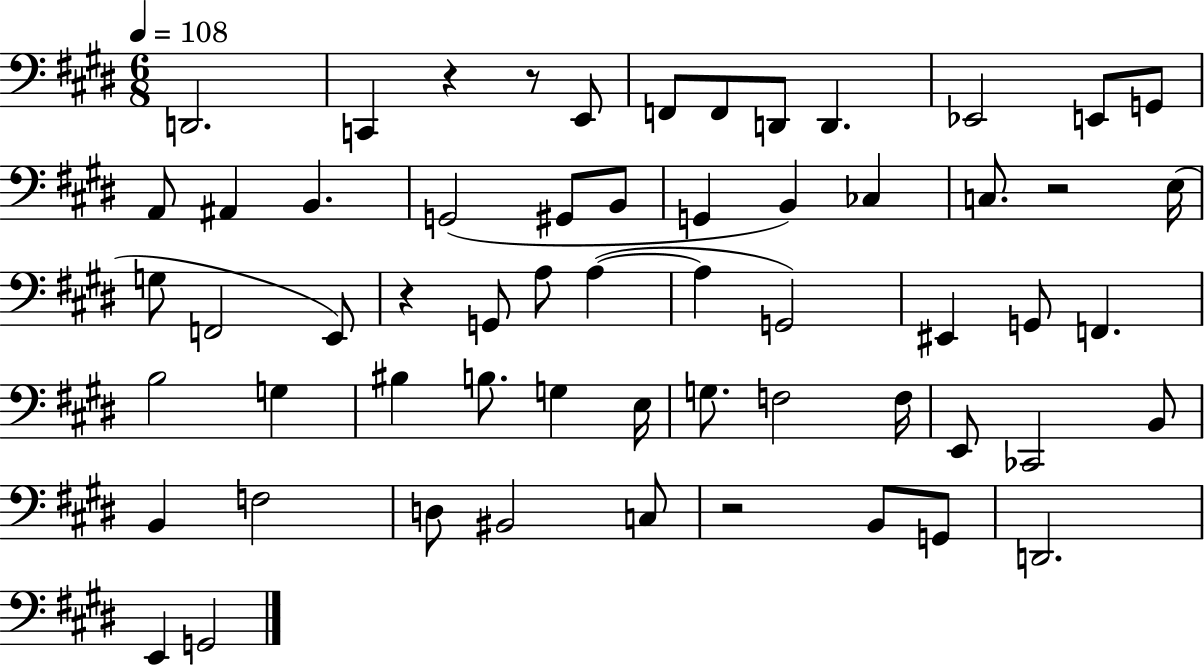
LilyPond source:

{
  \clef bass
  \numericTimeSignature
  \time 6/8
  \key e \major
  \tempo 4 = 108
  d,2. | c,4 r4 r8 e,8 | f,8 f,8 d,8 d,4. | ees,2 e,8 g,8 | \break a,8 ais,4 b,4. | g,2( gis,8 b,8 | g,4 b,4) ces4 | c8. r2 e16( | \break g8 f,2 e,8) | r4 g,8 a8 a4~( | a4 g,2) | eis,4 g,8 f,4. | \break b2 g4 | bis4 b8. g4 e16 | g8. f2 f16 | e,8 ces,2 b,8 | \break b,4 f2 | d8 bis,2 c8 | r2 b,8 g,8 | d,2. | \break e,4 g,2 | \bar "|."
}